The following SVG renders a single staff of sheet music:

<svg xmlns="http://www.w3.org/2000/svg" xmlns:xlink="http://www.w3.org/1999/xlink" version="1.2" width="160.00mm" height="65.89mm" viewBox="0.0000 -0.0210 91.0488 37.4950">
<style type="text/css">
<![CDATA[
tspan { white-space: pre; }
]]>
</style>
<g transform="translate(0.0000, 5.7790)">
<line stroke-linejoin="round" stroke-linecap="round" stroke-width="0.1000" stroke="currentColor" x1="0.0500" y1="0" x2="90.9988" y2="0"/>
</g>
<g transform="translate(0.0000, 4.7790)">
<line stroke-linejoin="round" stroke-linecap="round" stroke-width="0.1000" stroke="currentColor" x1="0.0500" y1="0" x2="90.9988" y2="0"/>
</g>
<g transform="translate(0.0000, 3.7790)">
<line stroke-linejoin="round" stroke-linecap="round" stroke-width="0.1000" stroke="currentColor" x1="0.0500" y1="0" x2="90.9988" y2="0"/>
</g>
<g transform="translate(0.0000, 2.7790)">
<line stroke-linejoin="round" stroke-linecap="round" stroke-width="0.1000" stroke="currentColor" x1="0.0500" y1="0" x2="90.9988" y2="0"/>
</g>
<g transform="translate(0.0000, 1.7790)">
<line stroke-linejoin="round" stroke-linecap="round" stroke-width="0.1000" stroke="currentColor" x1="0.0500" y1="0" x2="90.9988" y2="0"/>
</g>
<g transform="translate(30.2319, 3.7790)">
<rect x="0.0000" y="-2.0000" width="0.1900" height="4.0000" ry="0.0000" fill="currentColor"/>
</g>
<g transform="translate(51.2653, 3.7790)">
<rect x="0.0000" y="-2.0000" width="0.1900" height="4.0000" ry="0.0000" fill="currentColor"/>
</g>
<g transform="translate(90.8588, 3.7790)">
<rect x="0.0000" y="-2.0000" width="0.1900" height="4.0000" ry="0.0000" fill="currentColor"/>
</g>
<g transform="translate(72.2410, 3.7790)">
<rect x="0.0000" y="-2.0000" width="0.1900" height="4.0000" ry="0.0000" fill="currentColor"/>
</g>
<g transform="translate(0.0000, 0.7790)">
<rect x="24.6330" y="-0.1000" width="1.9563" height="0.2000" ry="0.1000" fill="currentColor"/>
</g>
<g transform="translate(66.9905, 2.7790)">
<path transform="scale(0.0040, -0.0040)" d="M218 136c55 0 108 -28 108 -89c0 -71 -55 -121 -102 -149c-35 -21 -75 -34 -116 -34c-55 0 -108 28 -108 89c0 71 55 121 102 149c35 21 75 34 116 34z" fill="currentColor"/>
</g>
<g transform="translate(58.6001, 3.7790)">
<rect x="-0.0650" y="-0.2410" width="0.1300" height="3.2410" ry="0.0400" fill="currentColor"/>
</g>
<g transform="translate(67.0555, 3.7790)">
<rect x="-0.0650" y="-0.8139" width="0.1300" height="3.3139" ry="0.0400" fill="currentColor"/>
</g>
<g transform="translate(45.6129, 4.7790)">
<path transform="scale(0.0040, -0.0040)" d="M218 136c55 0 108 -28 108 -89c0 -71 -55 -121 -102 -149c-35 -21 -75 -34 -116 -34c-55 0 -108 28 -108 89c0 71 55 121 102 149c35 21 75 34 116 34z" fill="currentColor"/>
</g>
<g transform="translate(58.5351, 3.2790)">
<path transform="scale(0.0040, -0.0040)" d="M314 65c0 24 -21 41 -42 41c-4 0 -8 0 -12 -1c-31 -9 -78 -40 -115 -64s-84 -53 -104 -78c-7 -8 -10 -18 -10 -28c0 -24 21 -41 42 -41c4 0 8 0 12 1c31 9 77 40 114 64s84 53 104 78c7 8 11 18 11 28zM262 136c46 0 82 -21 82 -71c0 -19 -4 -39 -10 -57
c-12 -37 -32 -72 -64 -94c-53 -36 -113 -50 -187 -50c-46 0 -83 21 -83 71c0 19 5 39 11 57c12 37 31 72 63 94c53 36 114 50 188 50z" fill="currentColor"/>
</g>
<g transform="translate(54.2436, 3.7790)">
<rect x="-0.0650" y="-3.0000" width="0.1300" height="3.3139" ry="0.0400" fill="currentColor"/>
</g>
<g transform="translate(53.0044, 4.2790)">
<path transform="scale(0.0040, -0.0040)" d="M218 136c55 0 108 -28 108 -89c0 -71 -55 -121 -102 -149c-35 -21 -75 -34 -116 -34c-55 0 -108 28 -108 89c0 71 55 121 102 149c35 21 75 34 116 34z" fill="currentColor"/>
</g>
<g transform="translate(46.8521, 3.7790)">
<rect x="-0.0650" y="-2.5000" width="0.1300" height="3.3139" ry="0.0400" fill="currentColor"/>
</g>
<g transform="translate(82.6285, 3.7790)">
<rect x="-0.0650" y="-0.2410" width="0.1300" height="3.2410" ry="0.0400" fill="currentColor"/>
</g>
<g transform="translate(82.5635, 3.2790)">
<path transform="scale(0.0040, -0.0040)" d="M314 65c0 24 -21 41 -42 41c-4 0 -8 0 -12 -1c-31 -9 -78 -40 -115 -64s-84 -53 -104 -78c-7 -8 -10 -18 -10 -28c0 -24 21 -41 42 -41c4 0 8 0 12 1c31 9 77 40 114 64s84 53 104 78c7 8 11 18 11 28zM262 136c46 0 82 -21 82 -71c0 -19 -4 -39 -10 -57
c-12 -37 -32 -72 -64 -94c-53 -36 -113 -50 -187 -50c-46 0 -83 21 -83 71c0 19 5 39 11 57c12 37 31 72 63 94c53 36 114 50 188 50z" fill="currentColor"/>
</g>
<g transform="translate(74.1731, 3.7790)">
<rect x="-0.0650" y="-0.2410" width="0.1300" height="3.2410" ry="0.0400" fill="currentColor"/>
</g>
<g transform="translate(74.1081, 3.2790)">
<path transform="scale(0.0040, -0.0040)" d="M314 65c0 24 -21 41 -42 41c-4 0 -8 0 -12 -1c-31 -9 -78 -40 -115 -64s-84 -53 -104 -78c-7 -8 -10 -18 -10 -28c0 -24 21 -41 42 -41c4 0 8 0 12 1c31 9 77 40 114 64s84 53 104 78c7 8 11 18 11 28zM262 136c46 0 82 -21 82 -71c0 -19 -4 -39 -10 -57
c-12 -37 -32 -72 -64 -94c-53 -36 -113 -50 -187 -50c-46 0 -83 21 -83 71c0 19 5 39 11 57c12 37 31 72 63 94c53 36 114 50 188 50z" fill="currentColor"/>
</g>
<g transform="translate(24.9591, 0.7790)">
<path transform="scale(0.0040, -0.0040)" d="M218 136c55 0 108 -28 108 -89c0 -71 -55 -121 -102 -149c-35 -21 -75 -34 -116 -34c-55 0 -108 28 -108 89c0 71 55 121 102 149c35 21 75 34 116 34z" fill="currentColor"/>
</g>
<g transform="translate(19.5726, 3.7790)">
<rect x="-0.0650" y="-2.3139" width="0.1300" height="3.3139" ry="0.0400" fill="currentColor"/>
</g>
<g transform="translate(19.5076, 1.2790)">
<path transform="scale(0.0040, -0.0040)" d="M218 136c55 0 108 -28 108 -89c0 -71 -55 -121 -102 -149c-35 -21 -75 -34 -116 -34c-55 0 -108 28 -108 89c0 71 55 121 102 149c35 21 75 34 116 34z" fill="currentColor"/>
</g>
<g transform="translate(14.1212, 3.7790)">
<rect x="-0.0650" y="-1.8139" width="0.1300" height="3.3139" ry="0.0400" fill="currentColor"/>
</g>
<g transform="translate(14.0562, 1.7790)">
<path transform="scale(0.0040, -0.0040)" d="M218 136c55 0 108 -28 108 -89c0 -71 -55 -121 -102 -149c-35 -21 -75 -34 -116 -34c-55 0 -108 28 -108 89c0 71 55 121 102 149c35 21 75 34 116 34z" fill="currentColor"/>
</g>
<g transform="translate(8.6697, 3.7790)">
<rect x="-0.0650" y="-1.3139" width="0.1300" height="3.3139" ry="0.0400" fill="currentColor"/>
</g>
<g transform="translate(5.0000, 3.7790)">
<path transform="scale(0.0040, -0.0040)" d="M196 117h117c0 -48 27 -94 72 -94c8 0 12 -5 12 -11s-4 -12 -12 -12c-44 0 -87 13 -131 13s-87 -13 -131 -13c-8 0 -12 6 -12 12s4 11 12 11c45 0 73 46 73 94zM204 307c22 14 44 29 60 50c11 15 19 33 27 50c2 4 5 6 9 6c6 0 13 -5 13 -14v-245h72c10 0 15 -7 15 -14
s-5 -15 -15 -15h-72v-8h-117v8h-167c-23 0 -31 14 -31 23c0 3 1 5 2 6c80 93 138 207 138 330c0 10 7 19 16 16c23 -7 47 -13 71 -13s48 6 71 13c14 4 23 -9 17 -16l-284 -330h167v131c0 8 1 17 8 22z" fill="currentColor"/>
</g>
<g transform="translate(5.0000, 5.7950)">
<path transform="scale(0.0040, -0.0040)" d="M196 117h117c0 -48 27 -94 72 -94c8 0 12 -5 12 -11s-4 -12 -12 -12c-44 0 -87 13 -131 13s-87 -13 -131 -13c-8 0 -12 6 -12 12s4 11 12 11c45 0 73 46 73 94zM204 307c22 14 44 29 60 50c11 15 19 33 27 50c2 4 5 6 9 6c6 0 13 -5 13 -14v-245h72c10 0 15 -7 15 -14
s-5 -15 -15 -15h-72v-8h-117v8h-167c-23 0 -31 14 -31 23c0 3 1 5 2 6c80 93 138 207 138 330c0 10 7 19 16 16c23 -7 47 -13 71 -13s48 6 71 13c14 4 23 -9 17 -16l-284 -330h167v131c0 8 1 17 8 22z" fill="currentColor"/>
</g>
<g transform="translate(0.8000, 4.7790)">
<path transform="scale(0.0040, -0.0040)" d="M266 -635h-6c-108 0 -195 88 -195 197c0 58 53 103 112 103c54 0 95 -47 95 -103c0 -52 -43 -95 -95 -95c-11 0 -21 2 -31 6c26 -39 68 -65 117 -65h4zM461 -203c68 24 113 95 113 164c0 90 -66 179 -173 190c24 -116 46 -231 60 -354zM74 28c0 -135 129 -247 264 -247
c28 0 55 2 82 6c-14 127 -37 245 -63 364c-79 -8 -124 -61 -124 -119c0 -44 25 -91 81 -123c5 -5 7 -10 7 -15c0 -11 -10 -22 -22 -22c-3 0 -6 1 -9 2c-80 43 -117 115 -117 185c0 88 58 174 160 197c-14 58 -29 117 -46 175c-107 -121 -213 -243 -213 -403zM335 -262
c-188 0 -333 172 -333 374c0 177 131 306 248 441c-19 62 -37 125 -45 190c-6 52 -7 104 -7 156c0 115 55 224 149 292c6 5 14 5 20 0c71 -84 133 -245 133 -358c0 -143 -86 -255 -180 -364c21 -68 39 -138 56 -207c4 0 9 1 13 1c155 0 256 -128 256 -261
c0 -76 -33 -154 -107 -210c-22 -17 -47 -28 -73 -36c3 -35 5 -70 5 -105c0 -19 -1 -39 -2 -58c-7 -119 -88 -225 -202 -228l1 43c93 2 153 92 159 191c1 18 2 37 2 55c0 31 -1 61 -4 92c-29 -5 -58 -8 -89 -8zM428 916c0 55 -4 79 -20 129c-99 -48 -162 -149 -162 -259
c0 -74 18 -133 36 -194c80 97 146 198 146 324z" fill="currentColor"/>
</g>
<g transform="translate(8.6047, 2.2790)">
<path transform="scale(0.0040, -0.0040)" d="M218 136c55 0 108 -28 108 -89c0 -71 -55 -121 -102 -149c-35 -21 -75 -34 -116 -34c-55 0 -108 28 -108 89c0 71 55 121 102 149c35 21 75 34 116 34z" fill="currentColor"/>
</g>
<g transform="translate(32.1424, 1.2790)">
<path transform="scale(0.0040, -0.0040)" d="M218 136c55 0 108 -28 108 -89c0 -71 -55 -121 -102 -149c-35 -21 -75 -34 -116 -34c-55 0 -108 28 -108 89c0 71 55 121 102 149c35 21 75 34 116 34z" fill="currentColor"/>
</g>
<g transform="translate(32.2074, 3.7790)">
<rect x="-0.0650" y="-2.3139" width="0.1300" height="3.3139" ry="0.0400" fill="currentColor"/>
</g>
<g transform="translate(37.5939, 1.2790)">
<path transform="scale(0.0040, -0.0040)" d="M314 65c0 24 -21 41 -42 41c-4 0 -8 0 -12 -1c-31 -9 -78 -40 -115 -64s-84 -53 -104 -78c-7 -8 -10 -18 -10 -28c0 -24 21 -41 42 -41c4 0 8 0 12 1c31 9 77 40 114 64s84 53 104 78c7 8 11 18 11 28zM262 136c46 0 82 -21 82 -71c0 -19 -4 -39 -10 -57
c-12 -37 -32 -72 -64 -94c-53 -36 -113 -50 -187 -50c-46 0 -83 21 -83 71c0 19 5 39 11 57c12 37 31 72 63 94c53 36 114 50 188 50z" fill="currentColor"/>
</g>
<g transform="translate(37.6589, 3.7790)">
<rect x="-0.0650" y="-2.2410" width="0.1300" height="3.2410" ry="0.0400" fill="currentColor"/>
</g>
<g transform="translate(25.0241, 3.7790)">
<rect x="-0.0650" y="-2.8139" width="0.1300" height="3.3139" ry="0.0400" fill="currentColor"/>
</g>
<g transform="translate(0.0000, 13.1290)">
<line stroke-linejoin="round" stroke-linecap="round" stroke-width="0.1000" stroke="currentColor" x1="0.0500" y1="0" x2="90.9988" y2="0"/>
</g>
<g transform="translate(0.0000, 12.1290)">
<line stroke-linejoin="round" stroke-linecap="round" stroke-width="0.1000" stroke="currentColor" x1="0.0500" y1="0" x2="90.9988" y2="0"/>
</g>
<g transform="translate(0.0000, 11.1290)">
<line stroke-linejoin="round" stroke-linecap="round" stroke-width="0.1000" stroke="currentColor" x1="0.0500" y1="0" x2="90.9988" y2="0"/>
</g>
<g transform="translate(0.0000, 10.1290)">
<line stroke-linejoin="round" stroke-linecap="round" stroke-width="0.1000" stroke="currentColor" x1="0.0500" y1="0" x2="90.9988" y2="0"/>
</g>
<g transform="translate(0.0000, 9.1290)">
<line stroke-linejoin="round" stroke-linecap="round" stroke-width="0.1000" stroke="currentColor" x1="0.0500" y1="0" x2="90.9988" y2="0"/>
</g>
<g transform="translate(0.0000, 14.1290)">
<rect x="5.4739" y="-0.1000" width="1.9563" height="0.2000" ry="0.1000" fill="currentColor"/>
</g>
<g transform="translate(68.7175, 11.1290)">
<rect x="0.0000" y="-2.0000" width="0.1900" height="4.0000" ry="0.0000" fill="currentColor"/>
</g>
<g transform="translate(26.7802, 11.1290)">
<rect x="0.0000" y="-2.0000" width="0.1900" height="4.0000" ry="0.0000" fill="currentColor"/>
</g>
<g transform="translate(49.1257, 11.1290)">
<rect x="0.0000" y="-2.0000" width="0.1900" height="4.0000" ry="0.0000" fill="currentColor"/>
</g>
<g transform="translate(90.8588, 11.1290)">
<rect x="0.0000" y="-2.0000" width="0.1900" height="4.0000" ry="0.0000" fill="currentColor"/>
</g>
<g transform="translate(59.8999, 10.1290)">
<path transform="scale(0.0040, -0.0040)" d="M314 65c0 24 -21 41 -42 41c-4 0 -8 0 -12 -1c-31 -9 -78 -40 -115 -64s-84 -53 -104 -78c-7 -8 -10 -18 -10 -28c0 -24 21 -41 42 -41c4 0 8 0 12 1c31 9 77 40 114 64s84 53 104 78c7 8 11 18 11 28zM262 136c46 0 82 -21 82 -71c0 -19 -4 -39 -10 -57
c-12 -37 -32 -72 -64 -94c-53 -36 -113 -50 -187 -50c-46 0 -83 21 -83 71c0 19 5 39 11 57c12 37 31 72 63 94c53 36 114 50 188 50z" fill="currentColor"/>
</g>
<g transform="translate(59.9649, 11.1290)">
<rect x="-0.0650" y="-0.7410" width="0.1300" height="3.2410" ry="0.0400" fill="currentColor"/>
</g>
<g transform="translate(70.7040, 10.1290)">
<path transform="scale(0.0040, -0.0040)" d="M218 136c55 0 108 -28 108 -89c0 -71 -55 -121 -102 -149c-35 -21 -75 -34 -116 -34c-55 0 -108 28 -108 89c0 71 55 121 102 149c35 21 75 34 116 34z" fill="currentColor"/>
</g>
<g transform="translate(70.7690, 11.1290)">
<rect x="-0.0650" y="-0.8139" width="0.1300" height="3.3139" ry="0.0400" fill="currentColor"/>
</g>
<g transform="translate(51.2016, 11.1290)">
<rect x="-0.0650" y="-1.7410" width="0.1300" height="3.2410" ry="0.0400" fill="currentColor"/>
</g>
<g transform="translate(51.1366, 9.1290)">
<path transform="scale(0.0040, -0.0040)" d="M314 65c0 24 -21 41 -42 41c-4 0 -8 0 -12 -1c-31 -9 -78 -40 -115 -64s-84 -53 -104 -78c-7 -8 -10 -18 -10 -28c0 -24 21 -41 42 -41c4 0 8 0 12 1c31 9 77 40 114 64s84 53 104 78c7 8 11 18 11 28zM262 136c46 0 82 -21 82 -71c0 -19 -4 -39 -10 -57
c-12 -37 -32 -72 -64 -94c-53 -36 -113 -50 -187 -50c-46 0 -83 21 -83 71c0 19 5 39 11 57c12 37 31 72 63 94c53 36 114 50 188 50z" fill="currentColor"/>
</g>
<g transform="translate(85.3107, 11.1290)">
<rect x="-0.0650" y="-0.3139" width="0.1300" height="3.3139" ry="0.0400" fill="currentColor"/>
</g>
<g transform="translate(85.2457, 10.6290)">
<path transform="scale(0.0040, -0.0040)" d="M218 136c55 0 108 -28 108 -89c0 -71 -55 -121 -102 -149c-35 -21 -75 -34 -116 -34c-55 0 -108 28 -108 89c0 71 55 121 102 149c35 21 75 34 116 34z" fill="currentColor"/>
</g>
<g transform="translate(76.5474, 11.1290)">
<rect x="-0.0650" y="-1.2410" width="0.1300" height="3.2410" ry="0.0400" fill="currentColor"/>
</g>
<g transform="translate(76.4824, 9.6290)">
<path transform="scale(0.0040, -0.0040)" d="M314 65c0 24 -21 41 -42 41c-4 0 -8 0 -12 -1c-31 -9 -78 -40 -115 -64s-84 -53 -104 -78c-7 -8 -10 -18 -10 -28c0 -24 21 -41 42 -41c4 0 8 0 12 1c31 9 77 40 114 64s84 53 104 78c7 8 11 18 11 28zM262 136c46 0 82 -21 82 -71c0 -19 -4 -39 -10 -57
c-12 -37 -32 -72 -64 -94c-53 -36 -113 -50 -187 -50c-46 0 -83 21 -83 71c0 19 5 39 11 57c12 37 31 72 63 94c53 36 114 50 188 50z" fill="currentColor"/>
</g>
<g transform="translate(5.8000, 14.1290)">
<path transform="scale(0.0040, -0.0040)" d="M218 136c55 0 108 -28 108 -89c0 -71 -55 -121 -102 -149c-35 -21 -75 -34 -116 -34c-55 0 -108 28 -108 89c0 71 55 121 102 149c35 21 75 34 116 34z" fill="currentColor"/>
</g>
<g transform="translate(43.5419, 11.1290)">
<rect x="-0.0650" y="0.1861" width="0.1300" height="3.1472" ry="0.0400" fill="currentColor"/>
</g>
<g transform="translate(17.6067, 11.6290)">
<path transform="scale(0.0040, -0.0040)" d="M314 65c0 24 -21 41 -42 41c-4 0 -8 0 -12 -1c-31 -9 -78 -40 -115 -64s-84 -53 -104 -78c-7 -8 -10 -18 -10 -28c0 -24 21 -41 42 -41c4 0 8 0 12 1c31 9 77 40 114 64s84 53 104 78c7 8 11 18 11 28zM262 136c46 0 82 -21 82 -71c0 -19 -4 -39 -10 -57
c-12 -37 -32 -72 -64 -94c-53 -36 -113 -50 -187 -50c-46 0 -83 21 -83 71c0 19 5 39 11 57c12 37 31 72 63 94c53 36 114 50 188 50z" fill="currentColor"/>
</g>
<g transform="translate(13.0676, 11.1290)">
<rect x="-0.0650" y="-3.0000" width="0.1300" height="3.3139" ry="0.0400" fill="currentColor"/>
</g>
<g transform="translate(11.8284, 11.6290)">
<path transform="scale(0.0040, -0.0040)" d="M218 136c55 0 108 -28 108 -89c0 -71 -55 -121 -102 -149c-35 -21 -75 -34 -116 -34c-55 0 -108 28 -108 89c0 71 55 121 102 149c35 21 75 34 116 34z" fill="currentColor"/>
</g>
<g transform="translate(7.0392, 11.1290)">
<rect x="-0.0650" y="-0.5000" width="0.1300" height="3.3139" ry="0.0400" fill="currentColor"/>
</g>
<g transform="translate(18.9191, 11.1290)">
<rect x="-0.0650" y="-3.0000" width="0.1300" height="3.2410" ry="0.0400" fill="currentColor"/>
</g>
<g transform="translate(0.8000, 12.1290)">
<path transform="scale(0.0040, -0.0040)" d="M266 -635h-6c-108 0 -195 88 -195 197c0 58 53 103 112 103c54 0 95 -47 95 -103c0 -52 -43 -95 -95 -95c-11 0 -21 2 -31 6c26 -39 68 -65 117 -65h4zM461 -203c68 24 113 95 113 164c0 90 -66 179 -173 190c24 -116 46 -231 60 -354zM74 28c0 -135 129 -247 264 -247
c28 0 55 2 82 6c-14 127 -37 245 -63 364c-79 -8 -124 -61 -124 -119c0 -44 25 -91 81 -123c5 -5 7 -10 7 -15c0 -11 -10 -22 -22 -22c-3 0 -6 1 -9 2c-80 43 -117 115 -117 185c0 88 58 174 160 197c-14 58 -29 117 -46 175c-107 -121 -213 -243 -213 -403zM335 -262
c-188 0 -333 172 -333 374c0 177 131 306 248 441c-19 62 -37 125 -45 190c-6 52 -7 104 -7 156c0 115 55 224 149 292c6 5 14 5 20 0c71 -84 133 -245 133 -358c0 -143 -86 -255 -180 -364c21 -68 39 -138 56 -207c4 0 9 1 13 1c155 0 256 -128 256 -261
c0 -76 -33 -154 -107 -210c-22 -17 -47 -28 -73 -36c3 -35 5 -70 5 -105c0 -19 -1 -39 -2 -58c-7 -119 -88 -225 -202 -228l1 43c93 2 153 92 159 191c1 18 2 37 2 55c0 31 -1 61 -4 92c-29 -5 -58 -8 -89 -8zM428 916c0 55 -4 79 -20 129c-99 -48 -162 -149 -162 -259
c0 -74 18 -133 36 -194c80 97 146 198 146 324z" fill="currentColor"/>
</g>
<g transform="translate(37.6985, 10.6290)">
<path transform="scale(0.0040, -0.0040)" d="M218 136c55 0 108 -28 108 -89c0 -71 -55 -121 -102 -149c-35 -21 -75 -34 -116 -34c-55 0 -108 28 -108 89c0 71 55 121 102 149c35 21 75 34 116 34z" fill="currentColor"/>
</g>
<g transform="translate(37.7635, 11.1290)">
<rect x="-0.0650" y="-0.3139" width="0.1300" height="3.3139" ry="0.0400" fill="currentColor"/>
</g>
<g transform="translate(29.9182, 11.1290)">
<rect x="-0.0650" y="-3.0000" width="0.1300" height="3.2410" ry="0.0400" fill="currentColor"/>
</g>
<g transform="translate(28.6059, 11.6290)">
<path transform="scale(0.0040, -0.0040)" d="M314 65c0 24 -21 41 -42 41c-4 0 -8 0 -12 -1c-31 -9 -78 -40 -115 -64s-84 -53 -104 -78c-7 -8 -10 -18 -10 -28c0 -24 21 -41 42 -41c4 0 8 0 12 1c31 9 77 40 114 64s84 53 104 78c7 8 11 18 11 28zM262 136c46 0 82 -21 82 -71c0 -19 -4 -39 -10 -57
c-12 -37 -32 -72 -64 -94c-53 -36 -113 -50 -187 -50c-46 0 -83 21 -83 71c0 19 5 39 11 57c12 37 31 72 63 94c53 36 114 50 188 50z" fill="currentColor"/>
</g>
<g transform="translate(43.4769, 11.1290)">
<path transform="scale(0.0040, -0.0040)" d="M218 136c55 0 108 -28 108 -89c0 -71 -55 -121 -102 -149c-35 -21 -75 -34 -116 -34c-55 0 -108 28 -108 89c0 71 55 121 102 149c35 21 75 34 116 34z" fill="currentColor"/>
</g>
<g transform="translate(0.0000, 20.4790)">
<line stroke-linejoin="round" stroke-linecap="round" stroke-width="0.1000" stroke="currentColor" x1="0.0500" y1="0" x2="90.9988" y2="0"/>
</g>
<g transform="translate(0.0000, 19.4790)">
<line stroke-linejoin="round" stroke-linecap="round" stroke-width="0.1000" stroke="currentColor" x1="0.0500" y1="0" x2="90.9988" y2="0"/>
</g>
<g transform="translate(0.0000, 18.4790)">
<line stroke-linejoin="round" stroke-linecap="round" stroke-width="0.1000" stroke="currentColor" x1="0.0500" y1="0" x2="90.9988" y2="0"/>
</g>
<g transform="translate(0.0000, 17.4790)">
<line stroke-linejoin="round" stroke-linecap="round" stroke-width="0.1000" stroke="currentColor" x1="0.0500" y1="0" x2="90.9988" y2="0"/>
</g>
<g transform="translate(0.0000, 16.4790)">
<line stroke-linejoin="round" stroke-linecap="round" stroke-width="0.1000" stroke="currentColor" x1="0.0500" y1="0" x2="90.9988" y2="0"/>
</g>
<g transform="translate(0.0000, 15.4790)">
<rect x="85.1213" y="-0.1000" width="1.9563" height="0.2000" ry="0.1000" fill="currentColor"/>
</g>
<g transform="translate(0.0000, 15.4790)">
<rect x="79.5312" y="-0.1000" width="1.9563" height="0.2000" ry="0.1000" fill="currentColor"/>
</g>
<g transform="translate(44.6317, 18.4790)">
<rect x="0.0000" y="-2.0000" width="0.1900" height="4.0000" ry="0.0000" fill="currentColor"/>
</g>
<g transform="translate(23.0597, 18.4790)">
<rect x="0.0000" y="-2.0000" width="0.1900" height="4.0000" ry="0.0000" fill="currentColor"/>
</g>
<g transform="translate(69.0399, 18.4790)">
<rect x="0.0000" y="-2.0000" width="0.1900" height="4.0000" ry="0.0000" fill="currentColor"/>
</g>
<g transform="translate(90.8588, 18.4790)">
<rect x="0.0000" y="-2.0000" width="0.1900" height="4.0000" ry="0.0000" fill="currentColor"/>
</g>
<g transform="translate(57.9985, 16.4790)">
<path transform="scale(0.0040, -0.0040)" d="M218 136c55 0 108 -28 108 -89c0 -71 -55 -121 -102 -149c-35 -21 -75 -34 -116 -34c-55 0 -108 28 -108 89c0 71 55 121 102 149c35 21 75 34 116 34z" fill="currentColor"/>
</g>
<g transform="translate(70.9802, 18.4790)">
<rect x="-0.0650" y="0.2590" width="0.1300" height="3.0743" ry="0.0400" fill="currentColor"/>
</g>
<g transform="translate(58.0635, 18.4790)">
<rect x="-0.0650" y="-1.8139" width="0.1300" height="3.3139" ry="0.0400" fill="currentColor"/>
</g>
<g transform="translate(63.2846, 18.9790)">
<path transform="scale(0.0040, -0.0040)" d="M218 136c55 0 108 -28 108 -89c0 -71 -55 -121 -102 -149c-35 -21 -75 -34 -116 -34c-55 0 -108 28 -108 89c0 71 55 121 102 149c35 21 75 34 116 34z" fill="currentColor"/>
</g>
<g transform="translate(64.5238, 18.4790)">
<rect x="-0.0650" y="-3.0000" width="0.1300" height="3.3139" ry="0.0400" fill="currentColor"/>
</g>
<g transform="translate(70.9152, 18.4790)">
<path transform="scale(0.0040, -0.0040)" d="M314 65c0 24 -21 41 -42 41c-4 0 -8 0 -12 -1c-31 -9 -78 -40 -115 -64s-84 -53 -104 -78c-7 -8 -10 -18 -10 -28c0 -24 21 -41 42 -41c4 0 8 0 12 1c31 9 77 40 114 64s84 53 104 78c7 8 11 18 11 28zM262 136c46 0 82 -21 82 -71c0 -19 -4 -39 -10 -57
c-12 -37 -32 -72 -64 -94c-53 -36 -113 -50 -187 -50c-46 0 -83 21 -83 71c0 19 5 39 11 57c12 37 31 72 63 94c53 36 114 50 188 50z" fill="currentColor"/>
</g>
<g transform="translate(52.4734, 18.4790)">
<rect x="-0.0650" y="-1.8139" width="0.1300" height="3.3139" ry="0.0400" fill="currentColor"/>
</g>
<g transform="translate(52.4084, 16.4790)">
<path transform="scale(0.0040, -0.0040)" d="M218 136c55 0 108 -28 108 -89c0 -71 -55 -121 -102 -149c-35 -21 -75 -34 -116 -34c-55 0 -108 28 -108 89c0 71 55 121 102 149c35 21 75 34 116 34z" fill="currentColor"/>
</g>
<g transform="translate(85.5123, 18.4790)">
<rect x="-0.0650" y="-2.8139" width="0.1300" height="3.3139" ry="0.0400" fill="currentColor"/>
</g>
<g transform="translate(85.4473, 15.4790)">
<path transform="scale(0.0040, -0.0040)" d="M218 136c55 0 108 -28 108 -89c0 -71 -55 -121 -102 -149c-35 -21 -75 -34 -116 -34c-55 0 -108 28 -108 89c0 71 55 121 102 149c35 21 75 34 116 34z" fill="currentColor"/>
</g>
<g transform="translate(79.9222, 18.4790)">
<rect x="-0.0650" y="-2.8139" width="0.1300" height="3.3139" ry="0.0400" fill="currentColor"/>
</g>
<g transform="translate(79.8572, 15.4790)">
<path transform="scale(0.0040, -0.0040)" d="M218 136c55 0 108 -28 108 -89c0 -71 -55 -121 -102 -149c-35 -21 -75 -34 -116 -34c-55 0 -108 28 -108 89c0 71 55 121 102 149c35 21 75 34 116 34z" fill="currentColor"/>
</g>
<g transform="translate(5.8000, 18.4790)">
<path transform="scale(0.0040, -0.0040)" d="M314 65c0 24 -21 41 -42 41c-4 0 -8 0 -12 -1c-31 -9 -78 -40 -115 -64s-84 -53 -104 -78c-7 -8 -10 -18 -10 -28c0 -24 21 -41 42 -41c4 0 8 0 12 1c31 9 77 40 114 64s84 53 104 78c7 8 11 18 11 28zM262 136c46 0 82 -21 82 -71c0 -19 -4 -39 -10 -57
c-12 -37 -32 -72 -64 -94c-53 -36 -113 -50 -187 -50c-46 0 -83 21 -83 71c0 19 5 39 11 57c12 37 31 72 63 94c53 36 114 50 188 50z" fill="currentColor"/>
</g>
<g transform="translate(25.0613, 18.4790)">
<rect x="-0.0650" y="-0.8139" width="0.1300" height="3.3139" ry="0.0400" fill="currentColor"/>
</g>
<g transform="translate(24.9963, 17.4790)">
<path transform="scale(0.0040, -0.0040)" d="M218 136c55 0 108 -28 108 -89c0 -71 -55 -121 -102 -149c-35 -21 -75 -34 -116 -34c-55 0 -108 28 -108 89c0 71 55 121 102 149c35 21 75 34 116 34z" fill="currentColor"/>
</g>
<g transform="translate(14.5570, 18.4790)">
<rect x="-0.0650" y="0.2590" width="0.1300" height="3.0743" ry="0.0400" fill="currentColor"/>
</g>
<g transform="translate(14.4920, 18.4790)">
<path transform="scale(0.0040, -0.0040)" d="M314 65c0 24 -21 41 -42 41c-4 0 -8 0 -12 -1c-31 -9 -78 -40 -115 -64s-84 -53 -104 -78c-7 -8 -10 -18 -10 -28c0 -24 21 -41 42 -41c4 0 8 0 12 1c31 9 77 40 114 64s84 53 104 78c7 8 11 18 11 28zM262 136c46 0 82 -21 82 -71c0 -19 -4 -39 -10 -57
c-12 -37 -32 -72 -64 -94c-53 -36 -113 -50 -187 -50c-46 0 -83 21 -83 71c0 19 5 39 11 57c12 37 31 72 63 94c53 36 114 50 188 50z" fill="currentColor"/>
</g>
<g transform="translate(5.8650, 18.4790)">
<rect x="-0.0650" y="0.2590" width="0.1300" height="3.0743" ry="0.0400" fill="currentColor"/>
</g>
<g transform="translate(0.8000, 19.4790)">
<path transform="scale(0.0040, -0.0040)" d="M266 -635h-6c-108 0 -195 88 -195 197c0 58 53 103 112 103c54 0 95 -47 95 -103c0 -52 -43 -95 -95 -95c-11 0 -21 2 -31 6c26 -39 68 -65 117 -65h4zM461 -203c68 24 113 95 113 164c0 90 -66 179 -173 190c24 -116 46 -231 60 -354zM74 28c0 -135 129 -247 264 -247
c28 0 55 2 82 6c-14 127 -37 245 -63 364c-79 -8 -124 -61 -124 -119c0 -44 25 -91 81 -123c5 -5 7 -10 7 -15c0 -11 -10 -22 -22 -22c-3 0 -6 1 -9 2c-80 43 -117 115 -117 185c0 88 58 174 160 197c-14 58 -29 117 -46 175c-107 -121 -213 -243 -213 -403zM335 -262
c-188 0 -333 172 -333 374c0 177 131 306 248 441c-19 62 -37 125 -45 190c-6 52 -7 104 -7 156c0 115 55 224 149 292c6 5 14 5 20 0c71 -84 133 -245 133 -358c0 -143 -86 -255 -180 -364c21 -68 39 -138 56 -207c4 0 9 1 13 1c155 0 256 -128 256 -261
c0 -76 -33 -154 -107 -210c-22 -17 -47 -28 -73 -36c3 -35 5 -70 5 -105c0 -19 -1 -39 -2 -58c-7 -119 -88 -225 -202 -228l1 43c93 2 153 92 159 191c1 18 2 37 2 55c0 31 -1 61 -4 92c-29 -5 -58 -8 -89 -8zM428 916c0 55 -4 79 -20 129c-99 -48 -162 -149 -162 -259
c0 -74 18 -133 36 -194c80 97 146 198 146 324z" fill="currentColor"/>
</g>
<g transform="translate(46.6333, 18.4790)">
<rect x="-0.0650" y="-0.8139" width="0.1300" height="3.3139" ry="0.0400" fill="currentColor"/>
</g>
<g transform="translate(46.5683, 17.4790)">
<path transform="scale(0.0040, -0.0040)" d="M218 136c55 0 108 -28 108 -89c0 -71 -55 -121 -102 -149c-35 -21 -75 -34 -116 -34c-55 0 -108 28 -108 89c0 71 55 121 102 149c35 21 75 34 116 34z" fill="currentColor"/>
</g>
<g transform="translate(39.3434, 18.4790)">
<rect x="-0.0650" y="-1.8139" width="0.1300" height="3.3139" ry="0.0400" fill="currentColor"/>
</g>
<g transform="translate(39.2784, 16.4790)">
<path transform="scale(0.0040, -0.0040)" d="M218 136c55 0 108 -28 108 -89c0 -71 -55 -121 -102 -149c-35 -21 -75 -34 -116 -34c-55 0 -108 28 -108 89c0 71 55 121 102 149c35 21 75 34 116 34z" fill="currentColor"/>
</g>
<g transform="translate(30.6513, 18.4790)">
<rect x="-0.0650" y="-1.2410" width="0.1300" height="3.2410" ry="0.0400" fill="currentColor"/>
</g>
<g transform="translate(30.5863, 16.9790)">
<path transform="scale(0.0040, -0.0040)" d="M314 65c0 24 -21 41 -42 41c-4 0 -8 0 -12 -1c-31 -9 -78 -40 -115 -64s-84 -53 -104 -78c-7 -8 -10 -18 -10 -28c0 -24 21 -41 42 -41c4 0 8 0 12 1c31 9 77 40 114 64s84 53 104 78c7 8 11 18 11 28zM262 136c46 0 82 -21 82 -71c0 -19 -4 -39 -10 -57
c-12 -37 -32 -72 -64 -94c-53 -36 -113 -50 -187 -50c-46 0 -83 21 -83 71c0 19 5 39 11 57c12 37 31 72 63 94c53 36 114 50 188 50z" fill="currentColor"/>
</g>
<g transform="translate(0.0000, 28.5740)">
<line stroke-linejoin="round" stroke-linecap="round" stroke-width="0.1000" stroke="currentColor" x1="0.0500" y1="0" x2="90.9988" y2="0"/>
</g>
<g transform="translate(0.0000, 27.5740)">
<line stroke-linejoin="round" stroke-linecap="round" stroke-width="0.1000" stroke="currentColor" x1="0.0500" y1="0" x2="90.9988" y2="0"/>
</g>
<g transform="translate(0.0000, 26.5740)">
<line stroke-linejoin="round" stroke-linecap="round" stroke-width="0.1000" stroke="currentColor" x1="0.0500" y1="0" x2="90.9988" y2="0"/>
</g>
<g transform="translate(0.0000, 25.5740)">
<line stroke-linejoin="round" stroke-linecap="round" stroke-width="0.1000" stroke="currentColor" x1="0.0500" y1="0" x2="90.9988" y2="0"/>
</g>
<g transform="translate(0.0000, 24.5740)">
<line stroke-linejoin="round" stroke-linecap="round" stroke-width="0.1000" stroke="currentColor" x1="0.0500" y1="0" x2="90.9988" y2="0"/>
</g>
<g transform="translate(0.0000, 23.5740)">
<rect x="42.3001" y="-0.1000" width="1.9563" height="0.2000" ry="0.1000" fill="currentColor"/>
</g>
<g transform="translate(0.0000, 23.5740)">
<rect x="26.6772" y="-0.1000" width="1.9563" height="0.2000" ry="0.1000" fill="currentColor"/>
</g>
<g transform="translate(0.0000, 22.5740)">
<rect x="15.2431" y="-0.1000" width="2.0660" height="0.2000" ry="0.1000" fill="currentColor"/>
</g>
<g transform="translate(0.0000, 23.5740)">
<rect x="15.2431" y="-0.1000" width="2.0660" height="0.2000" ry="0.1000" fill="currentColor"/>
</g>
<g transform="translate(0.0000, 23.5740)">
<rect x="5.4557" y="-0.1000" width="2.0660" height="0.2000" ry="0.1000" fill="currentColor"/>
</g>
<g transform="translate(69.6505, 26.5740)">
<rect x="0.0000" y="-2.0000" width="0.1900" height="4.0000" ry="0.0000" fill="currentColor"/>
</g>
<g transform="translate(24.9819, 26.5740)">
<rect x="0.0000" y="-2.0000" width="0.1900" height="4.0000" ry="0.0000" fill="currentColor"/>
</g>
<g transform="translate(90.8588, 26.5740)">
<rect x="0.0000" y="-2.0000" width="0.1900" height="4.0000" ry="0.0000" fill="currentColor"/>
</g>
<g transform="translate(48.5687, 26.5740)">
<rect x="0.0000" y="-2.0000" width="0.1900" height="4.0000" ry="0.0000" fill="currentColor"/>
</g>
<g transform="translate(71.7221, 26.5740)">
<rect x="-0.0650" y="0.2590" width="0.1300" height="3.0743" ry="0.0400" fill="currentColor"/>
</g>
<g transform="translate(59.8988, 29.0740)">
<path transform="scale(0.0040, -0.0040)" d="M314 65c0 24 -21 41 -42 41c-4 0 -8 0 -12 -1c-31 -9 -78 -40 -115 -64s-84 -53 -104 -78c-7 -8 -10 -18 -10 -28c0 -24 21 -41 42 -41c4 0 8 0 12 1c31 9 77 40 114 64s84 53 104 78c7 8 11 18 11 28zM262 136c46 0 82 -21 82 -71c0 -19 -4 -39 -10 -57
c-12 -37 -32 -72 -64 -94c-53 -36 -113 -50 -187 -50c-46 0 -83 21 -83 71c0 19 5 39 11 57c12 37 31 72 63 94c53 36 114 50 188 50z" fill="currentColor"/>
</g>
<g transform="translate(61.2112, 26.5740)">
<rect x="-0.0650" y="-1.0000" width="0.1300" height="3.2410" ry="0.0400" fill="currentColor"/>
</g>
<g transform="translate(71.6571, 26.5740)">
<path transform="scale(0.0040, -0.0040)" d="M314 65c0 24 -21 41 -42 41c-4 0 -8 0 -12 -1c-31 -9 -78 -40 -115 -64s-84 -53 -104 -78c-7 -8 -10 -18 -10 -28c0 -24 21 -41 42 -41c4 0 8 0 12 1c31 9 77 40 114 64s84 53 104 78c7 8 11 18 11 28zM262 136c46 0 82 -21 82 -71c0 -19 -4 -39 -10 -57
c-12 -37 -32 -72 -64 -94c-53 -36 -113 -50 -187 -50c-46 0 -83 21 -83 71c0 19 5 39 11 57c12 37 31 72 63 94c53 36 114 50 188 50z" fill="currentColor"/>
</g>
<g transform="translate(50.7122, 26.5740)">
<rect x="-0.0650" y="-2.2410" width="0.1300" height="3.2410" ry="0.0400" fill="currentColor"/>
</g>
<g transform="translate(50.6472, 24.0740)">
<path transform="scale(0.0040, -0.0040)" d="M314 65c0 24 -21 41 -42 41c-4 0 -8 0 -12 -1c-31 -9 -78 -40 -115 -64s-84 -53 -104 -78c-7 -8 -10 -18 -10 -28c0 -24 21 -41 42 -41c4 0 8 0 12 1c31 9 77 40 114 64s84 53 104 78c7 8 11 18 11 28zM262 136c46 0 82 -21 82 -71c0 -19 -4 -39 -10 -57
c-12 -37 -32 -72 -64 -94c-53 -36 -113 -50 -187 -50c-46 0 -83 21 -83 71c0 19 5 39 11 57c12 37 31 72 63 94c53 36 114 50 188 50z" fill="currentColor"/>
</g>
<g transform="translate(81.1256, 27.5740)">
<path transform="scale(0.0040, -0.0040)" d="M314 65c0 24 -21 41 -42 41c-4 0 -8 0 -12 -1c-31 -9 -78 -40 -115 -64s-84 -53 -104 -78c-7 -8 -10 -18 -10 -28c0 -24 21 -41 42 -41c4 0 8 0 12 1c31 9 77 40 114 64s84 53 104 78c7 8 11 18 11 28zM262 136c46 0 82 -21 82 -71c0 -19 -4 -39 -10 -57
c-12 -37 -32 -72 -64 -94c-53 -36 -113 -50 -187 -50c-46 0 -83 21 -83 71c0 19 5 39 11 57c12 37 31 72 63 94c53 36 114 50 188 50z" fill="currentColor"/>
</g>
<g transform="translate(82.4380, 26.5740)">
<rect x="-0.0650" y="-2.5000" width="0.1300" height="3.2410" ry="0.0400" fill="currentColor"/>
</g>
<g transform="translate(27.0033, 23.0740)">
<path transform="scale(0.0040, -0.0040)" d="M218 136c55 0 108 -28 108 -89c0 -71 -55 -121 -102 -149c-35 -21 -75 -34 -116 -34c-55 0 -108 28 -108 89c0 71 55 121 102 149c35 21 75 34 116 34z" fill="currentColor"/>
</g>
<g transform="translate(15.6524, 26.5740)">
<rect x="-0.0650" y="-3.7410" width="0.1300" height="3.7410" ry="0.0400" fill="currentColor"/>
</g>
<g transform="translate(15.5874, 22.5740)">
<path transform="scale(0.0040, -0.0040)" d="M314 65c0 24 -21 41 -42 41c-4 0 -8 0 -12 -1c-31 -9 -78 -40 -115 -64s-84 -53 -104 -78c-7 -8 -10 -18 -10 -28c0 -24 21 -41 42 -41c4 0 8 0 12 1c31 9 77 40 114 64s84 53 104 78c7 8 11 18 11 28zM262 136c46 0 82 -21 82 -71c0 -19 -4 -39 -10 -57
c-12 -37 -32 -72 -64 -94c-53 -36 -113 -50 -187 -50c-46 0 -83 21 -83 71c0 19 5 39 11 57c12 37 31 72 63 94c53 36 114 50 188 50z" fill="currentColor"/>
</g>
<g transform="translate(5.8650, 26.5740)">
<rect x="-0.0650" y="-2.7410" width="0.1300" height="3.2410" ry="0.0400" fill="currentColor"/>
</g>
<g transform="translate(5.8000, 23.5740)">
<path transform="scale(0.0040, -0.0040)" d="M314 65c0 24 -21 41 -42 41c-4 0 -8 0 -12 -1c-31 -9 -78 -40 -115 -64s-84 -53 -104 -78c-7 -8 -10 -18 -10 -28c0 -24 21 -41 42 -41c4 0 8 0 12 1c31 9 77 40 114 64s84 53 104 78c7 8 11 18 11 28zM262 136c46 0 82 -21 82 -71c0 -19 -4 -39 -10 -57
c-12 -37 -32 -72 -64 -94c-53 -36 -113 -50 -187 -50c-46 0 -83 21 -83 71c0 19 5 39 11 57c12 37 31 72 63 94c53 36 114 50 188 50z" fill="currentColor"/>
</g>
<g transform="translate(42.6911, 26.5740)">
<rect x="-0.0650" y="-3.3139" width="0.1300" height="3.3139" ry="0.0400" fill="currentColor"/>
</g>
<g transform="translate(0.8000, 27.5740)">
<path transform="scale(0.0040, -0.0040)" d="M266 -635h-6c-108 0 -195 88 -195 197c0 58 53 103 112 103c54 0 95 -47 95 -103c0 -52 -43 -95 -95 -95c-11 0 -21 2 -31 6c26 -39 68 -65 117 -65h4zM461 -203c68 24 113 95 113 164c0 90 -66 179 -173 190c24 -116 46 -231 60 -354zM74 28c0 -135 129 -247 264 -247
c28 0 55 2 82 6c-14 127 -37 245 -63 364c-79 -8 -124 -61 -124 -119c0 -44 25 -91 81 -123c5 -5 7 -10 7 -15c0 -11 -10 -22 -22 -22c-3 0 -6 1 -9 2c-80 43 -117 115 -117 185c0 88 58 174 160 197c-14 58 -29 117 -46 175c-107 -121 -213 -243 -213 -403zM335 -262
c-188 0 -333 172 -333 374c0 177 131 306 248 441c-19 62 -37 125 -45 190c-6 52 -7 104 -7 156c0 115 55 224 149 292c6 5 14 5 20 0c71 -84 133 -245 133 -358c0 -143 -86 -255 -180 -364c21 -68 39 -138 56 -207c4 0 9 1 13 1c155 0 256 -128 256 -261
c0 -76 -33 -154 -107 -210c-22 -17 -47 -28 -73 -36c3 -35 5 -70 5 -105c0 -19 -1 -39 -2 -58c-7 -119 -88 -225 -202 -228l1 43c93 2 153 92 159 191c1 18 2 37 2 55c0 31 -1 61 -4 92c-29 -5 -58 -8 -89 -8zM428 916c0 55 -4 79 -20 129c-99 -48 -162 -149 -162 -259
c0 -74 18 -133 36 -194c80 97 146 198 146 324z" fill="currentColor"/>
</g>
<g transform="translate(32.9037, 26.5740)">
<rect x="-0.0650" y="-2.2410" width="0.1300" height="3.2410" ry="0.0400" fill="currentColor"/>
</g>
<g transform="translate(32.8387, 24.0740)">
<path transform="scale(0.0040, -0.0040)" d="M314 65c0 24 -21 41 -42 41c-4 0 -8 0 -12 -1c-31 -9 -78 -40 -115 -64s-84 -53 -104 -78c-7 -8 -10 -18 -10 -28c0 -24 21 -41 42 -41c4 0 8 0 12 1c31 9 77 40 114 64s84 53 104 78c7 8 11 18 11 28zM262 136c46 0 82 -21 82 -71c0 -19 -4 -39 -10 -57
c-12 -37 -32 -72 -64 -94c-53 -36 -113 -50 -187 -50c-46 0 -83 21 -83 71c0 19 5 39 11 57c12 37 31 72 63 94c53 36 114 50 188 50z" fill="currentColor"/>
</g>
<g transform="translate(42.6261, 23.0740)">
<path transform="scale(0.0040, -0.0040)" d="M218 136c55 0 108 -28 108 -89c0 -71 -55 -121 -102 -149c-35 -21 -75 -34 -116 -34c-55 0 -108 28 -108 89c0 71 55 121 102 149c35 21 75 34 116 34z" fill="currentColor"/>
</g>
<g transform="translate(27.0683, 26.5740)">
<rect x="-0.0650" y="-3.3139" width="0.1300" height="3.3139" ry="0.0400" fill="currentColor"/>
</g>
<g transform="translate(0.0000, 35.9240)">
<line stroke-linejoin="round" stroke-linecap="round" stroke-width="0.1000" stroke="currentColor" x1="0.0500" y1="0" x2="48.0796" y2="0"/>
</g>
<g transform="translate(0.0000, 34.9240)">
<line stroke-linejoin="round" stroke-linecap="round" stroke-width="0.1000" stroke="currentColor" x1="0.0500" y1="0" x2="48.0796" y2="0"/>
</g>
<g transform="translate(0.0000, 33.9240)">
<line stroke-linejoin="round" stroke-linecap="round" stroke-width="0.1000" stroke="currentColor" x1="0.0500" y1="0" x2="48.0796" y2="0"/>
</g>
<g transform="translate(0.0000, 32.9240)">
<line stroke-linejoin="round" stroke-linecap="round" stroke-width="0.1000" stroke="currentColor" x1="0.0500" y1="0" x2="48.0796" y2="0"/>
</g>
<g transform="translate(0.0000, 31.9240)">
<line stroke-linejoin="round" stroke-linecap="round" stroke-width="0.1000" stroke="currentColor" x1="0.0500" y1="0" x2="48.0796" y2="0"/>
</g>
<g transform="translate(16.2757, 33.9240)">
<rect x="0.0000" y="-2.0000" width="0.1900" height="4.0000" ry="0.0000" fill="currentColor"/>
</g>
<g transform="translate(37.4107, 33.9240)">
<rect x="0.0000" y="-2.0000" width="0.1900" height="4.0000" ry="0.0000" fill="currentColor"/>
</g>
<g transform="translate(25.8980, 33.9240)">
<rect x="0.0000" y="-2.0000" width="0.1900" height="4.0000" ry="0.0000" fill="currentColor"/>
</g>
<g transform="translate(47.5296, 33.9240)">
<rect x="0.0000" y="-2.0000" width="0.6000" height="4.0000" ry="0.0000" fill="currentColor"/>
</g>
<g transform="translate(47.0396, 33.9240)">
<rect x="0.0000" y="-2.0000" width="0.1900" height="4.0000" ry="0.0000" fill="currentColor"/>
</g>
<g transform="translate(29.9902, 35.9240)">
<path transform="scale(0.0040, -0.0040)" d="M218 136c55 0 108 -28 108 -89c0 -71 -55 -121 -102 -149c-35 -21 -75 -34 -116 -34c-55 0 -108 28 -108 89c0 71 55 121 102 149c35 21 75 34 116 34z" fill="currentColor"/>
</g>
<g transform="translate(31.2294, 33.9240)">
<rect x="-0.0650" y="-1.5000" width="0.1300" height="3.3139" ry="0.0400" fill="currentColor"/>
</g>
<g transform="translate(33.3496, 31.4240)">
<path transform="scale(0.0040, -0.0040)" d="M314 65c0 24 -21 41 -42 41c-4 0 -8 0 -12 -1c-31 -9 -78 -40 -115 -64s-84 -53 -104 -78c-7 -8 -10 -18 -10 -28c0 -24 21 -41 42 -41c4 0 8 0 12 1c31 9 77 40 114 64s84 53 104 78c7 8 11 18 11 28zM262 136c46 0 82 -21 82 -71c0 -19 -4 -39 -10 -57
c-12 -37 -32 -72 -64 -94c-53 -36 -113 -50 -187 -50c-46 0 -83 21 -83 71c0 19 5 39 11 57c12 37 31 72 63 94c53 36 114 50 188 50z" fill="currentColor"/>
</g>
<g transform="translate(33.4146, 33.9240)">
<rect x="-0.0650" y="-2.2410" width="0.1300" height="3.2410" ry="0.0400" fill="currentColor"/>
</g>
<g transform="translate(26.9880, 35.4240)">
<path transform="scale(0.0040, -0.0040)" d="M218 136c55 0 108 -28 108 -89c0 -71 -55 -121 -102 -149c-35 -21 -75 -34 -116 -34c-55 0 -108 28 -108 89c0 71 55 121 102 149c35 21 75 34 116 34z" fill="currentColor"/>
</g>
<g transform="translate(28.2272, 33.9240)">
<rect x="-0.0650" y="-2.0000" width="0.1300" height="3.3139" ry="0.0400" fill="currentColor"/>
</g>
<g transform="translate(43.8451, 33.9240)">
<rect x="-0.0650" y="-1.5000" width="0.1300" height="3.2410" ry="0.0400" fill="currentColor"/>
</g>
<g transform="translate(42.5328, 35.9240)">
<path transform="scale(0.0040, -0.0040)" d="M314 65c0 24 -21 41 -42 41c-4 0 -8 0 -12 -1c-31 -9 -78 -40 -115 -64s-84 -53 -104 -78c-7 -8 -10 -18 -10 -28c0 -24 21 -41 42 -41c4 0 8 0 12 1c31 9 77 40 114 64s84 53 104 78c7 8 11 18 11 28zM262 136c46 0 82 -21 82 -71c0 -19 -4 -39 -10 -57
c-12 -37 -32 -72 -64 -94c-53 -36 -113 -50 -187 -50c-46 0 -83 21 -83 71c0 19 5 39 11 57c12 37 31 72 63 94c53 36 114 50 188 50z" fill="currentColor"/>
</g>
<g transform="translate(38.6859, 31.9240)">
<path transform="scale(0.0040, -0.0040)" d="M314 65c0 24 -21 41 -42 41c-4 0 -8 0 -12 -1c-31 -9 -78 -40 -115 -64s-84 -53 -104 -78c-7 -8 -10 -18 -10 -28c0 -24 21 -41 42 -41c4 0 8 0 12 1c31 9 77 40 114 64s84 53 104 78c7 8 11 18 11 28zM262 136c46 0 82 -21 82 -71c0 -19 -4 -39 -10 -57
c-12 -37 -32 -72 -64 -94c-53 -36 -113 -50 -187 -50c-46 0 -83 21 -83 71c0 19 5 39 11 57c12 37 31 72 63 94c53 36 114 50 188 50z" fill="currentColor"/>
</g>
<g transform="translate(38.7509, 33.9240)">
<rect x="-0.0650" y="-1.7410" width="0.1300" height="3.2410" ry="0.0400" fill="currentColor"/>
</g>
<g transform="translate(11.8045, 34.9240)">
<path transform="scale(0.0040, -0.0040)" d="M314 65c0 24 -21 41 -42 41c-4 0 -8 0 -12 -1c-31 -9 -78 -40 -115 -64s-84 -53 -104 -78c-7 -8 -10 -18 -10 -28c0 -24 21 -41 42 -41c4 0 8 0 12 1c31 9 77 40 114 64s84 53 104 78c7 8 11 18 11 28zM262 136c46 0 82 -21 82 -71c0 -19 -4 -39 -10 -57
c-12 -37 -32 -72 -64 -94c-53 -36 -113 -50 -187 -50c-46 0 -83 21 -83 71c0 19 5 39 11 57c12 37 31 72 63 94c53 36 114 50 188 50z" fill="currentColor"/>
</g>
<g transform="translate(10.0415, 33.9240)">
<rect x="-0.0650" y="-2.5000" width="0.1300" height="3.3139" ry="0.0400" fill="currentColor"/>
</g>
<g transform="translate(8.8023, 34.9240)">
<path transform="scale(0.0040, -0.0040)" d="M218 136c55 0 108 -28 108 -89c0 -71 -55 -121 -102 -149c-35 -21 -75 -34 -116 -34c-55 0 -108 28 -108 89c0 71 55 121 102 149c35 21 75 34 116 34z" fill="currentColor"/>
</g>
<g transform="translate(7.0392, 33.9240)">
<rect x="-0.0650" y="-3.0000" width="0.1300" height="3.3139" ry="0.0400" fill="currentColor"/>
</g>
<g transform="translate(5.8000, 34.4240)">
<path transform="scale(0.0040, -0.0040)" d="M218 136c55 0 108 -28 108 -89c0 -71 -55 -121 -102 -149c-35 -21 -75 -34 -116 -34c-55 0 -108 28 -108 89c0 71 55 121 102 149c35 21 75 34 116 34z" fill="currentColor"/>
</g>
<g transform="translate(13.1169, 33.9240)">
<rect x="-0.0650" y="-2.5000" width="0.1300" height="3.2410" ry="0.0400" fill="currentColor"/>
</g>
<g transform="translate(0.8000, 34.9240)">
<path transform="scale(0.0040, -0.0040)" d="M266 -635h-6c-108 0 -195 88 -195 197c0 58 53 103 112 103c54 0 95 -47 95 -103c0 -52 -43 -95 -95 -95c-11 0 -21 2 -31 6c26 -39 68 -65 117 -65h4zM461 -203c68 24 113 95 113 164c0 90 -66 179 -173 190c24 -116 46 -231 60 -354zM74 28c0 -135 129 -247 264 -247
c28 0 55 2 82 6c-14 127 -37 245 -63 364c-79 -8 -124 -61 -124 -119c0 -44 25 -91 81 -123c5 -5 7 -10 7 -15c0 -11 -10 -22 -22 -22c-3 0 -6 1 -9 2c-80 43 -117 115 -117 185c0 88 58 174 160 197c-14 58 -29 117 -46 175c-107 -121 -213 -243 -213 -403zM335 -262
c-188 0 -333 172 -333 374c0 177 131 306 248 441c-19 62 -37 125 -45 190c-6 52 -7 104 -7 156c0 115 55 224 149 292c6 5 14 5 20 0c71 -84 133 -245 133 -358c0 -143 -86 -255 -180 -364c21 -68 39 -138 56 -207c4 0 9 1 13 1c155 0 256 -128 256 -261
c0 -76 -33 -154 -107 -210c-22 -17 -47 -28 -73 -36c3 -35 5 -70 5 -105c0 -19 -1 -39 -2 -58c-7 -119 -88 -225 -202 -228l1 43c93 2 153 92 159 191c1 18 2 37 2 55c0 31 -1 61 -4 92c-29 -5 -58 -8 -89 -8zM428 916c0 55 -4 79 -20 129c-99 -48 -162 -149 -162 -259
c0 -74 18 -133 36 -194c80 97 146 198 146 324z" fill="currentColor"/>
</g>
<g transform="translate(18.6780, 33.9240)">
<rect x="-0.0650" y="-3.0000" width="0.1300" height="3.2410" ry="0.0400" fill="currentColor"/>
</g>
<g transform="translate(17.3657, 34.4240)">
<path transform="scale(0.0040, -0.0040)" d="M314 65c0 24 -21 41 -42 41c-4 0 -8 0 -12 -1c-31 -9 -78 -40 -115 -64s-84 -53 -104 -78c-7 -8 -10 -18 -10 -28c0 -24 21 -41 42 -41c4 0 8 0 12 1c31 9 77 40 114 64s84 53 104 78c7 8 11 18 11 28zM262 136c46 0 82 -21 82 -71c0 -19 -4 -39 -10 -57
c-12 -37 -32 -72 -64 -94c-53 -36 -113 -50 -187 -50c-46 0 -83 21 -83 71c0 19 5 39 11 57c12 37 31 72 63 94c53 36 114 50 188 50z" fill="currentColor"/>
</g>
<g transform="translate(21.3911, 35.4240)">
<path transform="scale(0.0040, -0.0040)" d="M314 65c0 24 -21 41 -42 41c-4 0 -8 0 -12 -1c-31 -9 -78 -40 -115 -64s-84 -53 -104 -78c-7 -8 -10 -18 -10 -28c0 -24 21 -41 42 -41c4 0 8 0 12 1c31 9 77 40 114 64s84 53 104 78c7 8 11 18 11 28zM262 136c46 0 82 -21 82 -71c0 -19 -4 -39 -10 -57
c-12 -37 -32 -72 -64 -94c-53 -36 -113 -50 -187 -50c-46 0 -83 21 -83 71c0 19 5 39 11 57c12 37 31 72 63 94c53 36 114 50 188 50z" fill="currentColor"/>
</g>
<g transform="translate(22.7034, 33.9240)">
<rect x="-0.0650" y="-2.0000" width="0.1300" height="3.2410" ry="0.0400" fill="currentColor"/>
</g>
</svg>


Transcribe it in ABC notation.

X:1
T:
M:4/4
L:1/8
K:C
e2 f2 g2 a2 | g2 g4 G2 | A2 c4 d2 | c4 c4 |
C2 A2 A4 | A4 c2 B2 | f4 d4 | d2 e4 c2 |
B4 B4 | d2 e4 f2 | d2 f2 f2 A2 | B4 a2 a2 |
a4 c'4 | b2 g4 b2 | g4 D4 | B4 G4 |
A2 G2 G4 | A4 F4 | F2 E2 g4 | f4 E4 |]